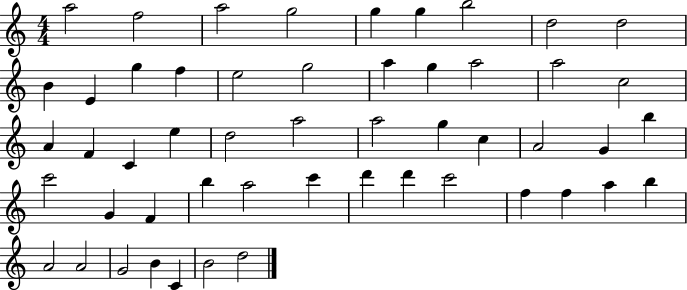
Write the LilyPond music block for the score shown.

{
  \clef treble
  \numericTimeSignature
  \time 4/4
  \key c \major
  a''2 f''2 | a''2 g''2 | g''4 g''4 b''2 | d''2 d''2 | \break b'4 e'4 g''4 f''4 | e''2 g''2 | a''4 g''4 a''2 | a''2 c''2 | \break a'4 f'4 c'4 e''4 | d''2 a''2 | a''2 g''4 c''4 | a'2 g'4 b''4 | \break c'''2 g'4 f'4 | b''4 a''2 c'''4 | d'''4 d'''4 c'''2 | f''4 f''4 a''4 b''4 | \break a'2 a'2 | g'2 b'4 c'4 | b'2 d''2 | \bar "|."
}